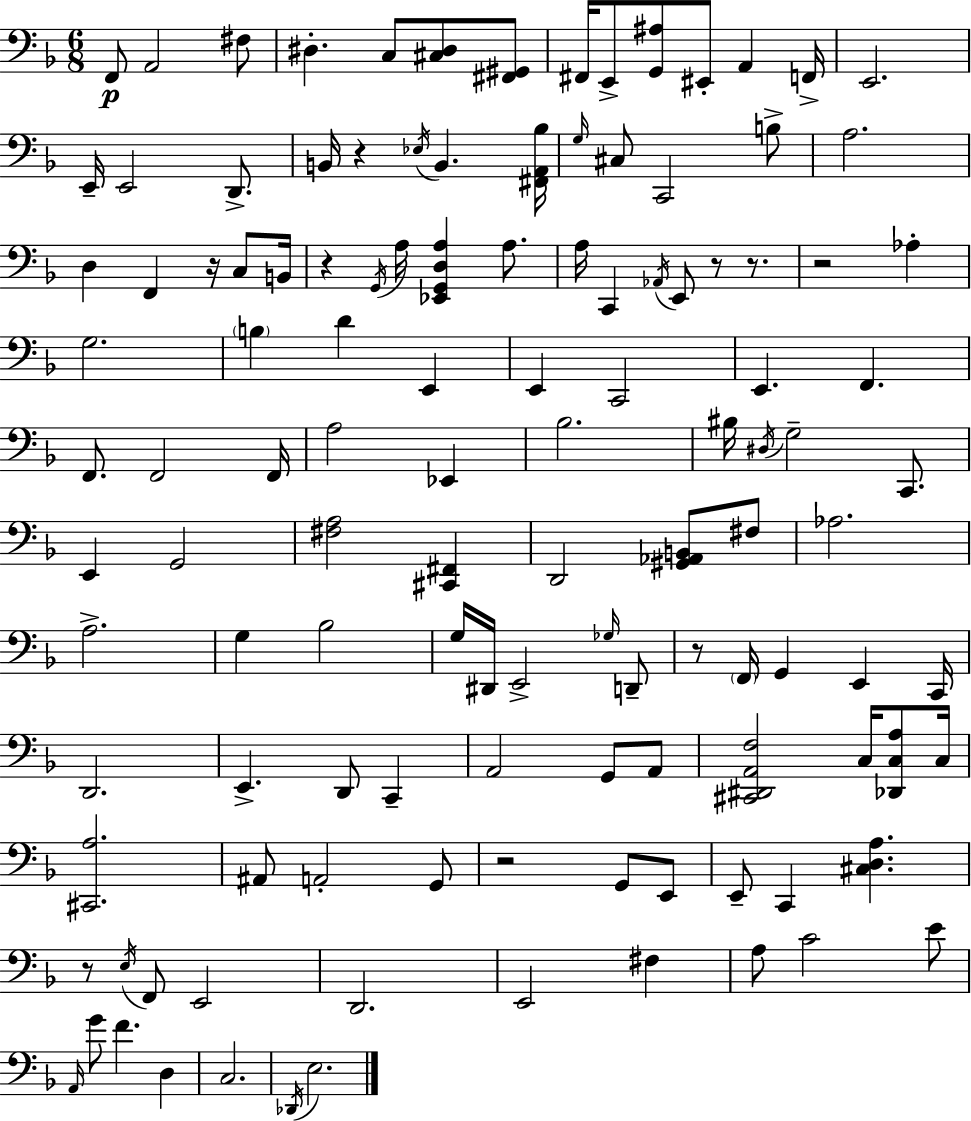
X:1
T:
M:6/8
L:1/8
K:F clef=bass
!p!F,, A,,4 ^F, | .^D,3 C, [^C,^D,] [^F,,^G,,] | ^F,,/2 !accent!E,, [G,,^A,] .^E,, =A,,2 !accent!=F,,/2 | E,,6 |
!tenuto!E,,/2 E,,4 !accent!D,,3/2 | =B,,/2 z2 {/_E,/2} =B,,3 [^F,,A,,_B,]/2 | {G,/2} ^C, =C,,4 !accent!=B, | A,6 |
D,2 F,,2 z/2 C, =B,,/2 | z2 {/G,,/2} A,/2 [_E,,G,,D,A,]2 A,3/2 | A,/2 C,,2 {/_A,,/2} E,, z z3/2 | z4 ._A,2 |
G,6 | =B,2 D2 E,,2 | E,,2 C,,4 | E,,3 F,,3 |
F,,3/2 F,,4 F,,/2 | A,4 _E,,2 | B,6 | ^B,/2 {/^D,/2} !tenuto!G,4 C,,3/2 |
E,,2 G,,4 | [^F,A,]4 [^C,,^F,,]2 | D,,4 [^G,,_A,,=B,,] ^F, | _A,6 |
!accent!A,6 | G,2 B,4 | G,/2 ^D,,/2 !accent!E,,4 {_G,/2} !tenuto!=D,, | z F,,/2 G,,2 E,,2 C,,/2 |
D,,6 | !accent!E,,3 D,, !tenuto!C,,2 | A,,4 G,, A,, | [^C,,^D,,A,,F,]4 =C,/2 [_D,,=C,A,] =C,/2 |
[^C,,A,]6 | ^A,, .=A,,4 G,, | z4 G,, E,, | !tenuto!E,, C,,2 [^C,D,A,]3 |
z {/E,/2} F,, E,,4 | D,,6 | E,,4 ^F,2 | A, C4 E |
{A,,/2} G F3 D,2 | C,6 | {/_D,,/2} E,6 |]